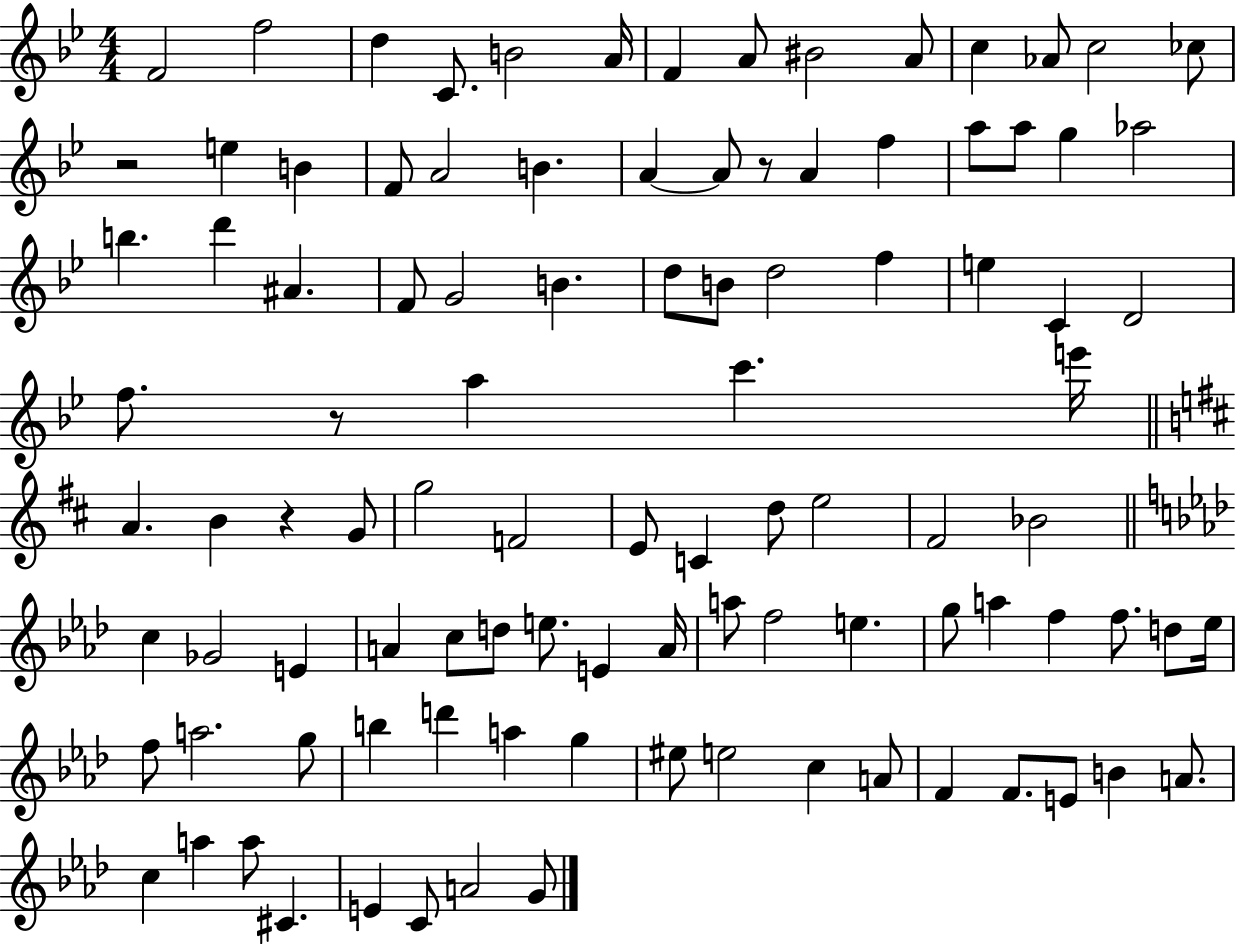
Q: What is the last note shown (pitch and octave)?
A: G4